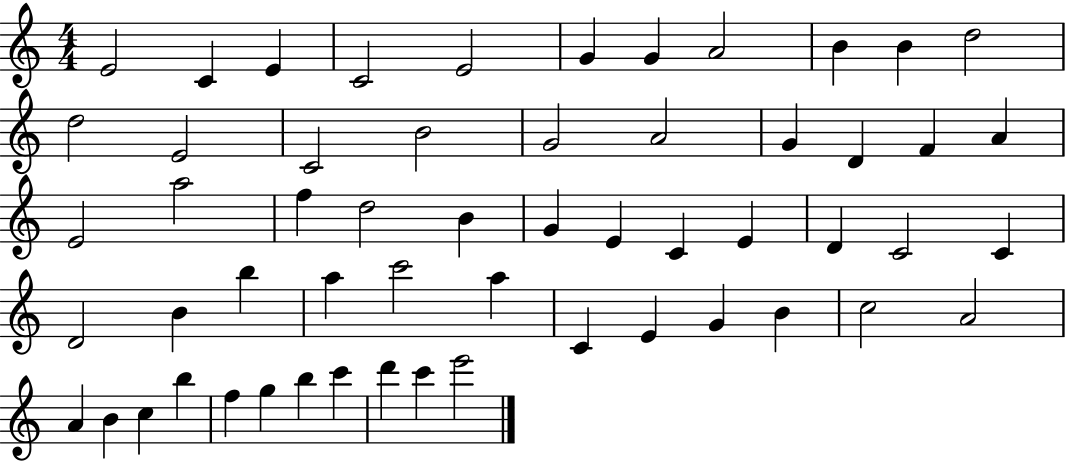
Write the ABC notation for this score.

X:1
T:
M:4/4
L:1/8
K:C
E4 C2 E2 | C4 E4 | G2 G2 A4 | B2 B2 d4 |
d4 E4 | C4 B4 | G4 A4 | G2 D2 F2 A2 |
E4 a4 | f2 d4 B2 | G2 E2 C2 E2 | D2 C4 C2 |
D4 B2 b2 | a2 c'4 a2 | C2 E2 G2 B2 | c4 A4 |
A2 B2 c2 b2 | f2 g2 b2 c'2 | d'2 c'2 e'4 |]